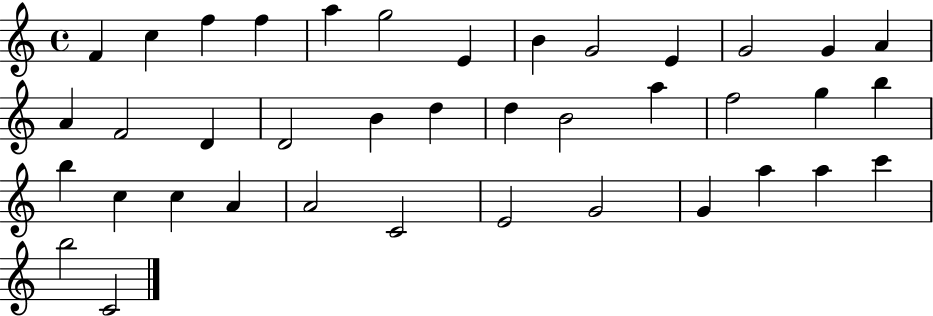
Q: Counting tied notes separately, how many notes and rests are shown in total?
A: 39